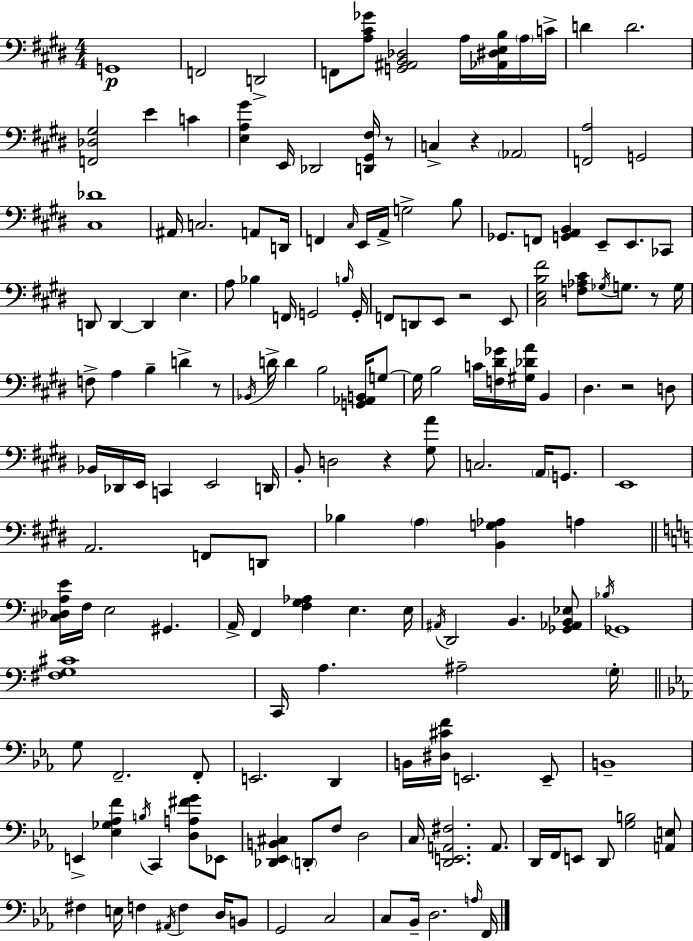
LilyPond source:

{
  \clef bass
  \numericTimeSignature
  \time 4/4
  \key e \major
  g,1\p | f,2 d,2-> | f,8 <a cis' ges'>8 <g, ais, b, des>2 a16 <aes, dis e b>16 \parenthesize a16 c'16-> | d'4 d'2. | \break <f, des gis>2 e'4 c'4 | <e a gis'>4 e,16 des,2 <d, gis, fis>16 r8 | c4-> r4 \parenthesize aes,2 | <f, a>2 g,2 | \break <cis des'>1 | ais,16 c2. a,8 d,16 | f,4 \grace { cis16 } e,16 a,16-> g2-> b8 | ges,8. f,8 <g, a, b,>4 e,8-- e,8. ces,8 | \break d,8 d,4~ d,4 e4. | a8 bes4 f,16 g,2 \grace { b16 } g,16-. | f,8 d,8 e,8 r2 e,8 | <cis e b fis'>2 <f aes cis'>8 \acciaccatura { ges16 } g8. r8 g16 | \break f8-> a4 b4-- d'4-> r8 | \acciaccatura { bes,16 } d'16-> d'4 b2 <g, aes, b,>16 g8~ | g16 b2 c'16 <f dis' ges'>16 <gis des' a'>16 b,4 | dis4. r2 d8 | \break bes,16 des,16 e,16 c,4 e,2 d,16 | b,8-. d2 r4 <gis a'>8 | c2. \parenthesize a,16 g,8. | e,1 | \break a,2. f,8 d,8 | bes4 \parenthesize a4 <b, g aes>4 a4 | \bar "||" \break \key c \major <cis des a e'>16 f16 e2 gis,4. | a,16-> f,4 <f g aes>4 e4. e16 | \acciaccatura { ais,16 } d,2 b,4. <ges, aes, b, ees>8 | \acciaccatura { bes16 } ges,1 | \break <fis g cis'>1 | c,16 a4. ais2-- \parenthesize g16-. | \bar "||" \break \key ees \major g8 f,2.-- f,8-. | e,2. d,4 | b,16 <dis cis' f'>16 e,2. e,8-- | b,1-- | \break e,4-> <ees ges aes f'>4 \acciaccatura { b16 } c,4 <d a fis' g'>8 ees,8 | <des, ees, b, cis>4 \parenthesize d,8-. f8 d2 | c16 <d, e, a, fis>2. a,8. | d,16 f,16 e,8 d,8 <g b>2 <a, e>8 | \break fis4 e16 f4 \acciaccatura { ais,16 } f4 d16 b,8 | g,2 c2 | c8 bes,16-- d2. \grace { a16 } f,16 | \bar "|."
}